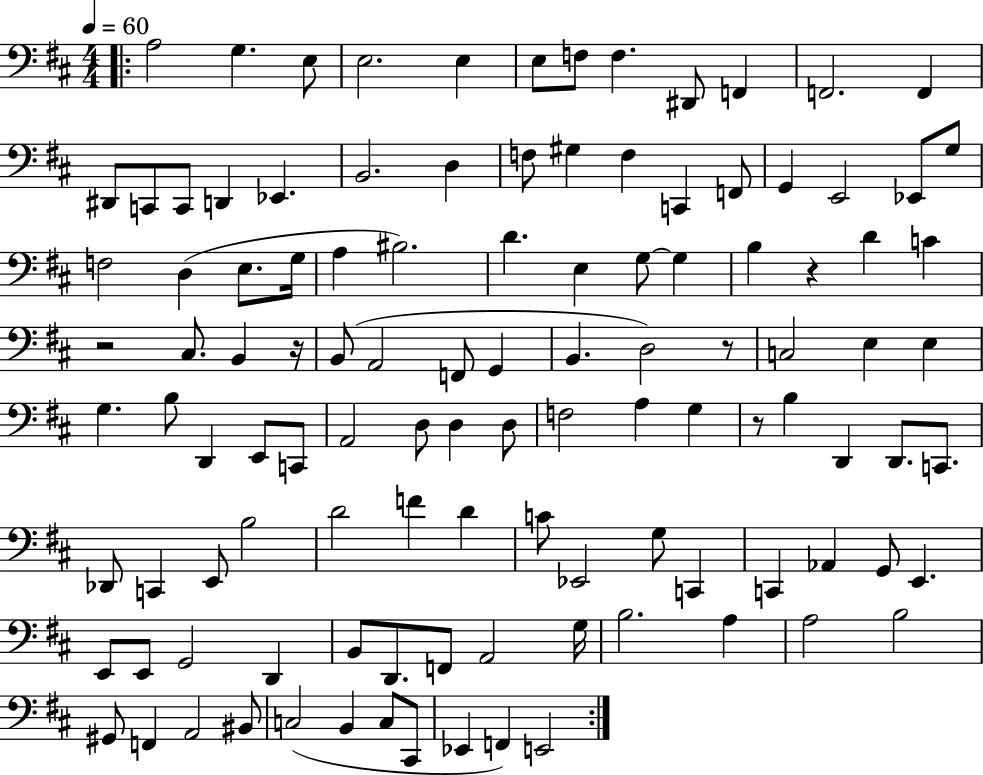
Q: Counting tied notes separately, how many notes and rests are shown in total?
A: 112